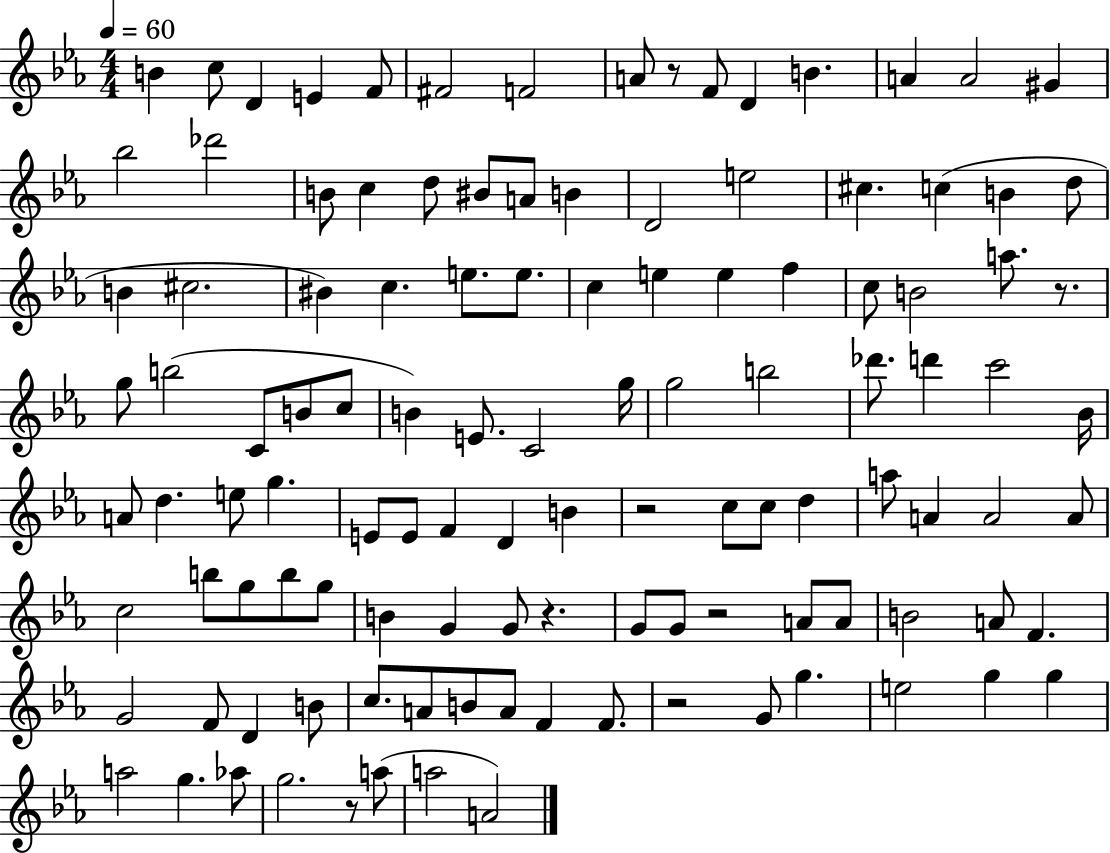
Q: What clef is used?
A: treble